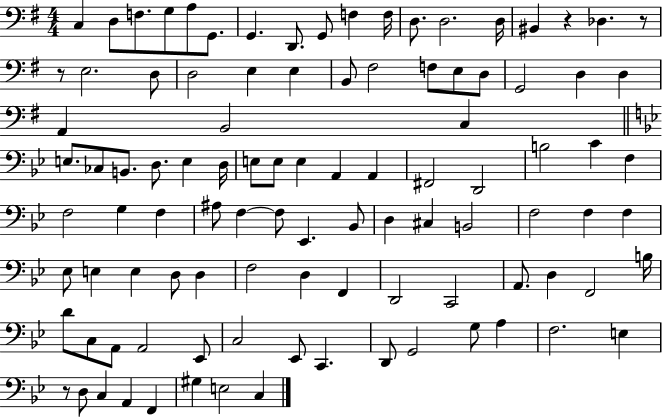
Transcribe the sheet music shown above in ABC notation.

X:1
T:
M:4/4
L:1/8
K:G clef=bass
C,2 D, =F,3/2 G, A, G,,3/2 | G,,3 D,,3/2 G,, =F,2 =F,/2 | D,3/2 D,6 D,/2 | ^B,,2 z2 _D,3 z |
z E,6 D, | D,4 E,2 E,2 | B,, F,4 =F, E, D, | G,,4 D,2 D,2 |
A,,2 B,,4 C,2 ||
K:Bb clef=bass
=E,3/2 _C, =B,,3/2 D,3/2 =E,2 D,/2 | =E, =E, =E,2 A,,2 A,,2 | ^F,,4 D,,4 | =B,4 C2 F,2 |
F,4 G,2 F,2 | ^A, F,2- F, E,,3 B,, | D,2 ^C,2 =B,,4 | F,4 F,2 F,2 |
E, =E,2 =E,2 D, D,2 | F,4 D,2 F,,2 | D,,4 C,,4 | A,,3/2 D,2 F,,4 =B,/2 |
D C, A,, A,,4 E,, | C,4 E,, C,,3 | D,, G,,4 G, A,2 | F,6 =E,2 |
z D, C,2 A,,2 F,,2 | ^G,2 =E,4 C,2 |]